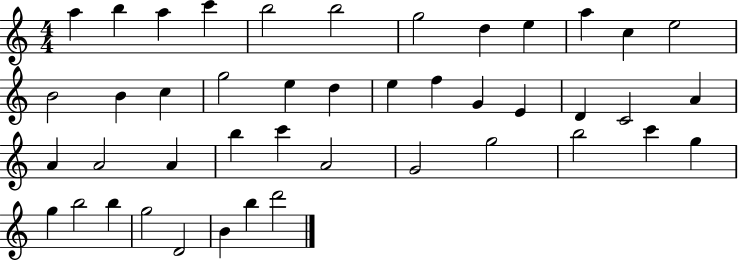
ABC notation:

X:1
T:
M:4/4
L:1/8
K:C
a2 b2 a2 c'2 | b4 b4 | g4 d2 e2 | a2 c2 e4 |
B4 B2 c2 | g4 e2 d2 | e2 f2 G2 E2 | D2 C4 A2 |
A2 A4 A2 | b2 c'2 A4 | G4 g4 | b4 c'2 g2 |
g2 b4 b2 | g4 D4 | B2 b2 d'4 |]